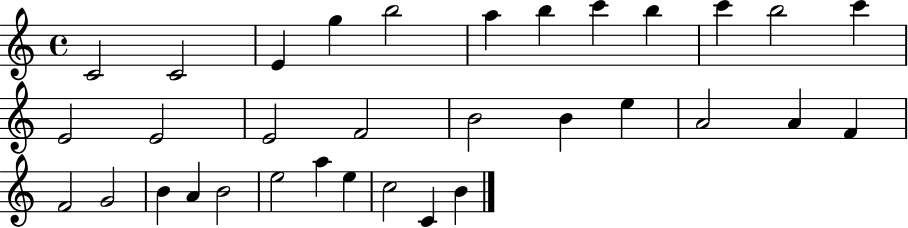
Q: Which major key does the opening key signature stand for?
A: C major